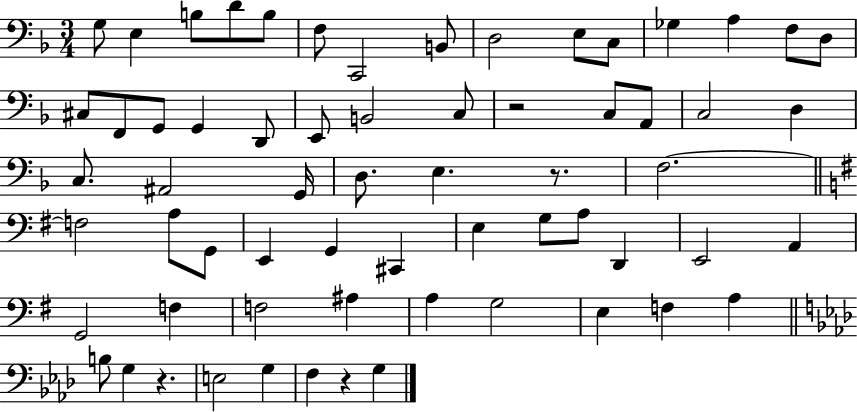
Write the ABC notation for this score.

X:1
T:
M:3/4
L:1/8
K:F clef=bass
G, E,2 =B, D =B, | F, C,,4 =B,, | D,4 E, C, | _G,2 A,2 F, D, |
^C, F,, G,, G,,2 D,, | E,, =B,,4 C, | z4 C, A,, | C,4 D,2 |
C,3/2 ^A,,4 G,,/2 | D,3/2 E,3 z3/2 | F,6- ||
K:G clef=bass
=F,4 A, G,, | E,,2 G,,2 ^C,,2 | E,2 G, A, D,,2 | E,,4 A,,2 |
G,,4 =F,2 | =F,4 ^A,2 | A,2 G,4 | E,2 =F,2 A,2 ||
K:Fm clef=bass
=B, G,2 z3 | =E,4 G,2 | F,2 z2 G,2 |]